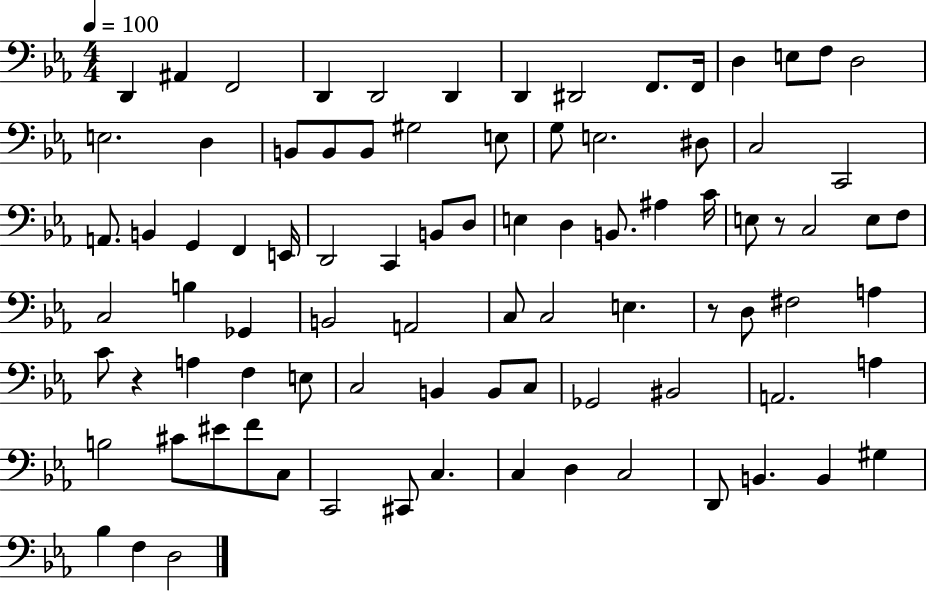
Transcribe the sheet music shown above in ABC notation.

X:1
T:
M:4/4
L:1/8
Q:1/4=100
K:Eb clef=bass
D,,2 ^A,,2 F,,4 | D,,2 D,,4 D,,2 | D,,2 ^D,,4 F,,3/2 F,,/2 | D,2 =E, F, D,4 |
=E,6 D,2 | =B,, =B,, =B,, ^G,4 =E, | G, =E,6 ^D, | C,4 C,,4 |
=A,,3/2 =B,,2 G,,2 F,,2 =E,,/2 | D,,4 C,,2 =B,, D, | =E,2 D,2 =B,,3/2 ^A,2 C/2 | =E, z C,4 =E, F, |
C,4 =B,2 _G,,2 | =B,,4 =A,,4 | C, C,4 =E,3 | z D, ^F,4 =A,2 |
C z2 =A,2 F,2 =E, | C,4 =B,,2 =B,, C, | _G,,4 ^B,,4 | =A,,6 =A,2 |
=B,4 ^C ^E F =C, | C,,4 ^C,, =C,3 | C,2 D,2 C,4 | D,, =B,,3 =B,,2 ^G,2 |
B,2 F,2 D,4 |]